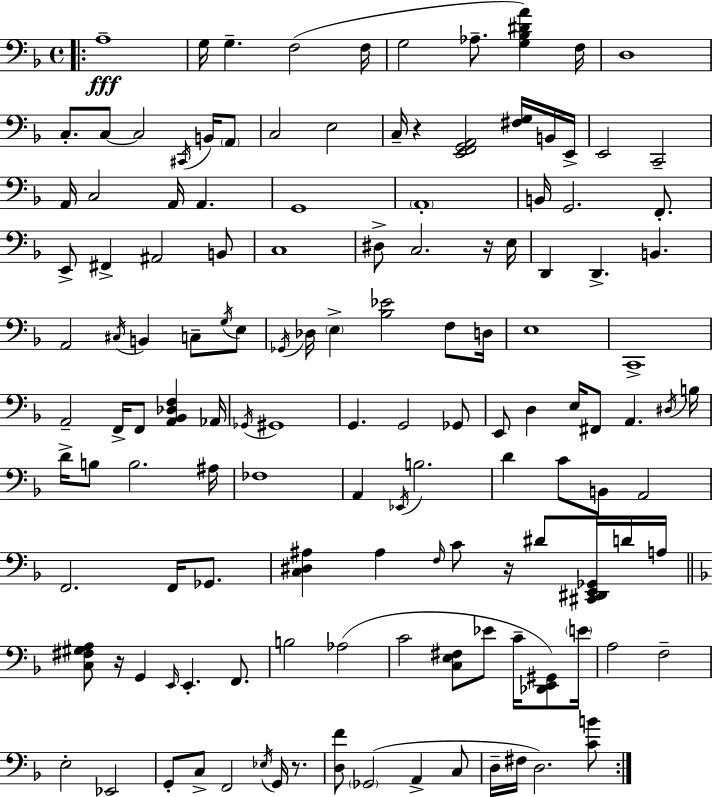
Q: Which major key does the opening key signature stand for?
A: F major